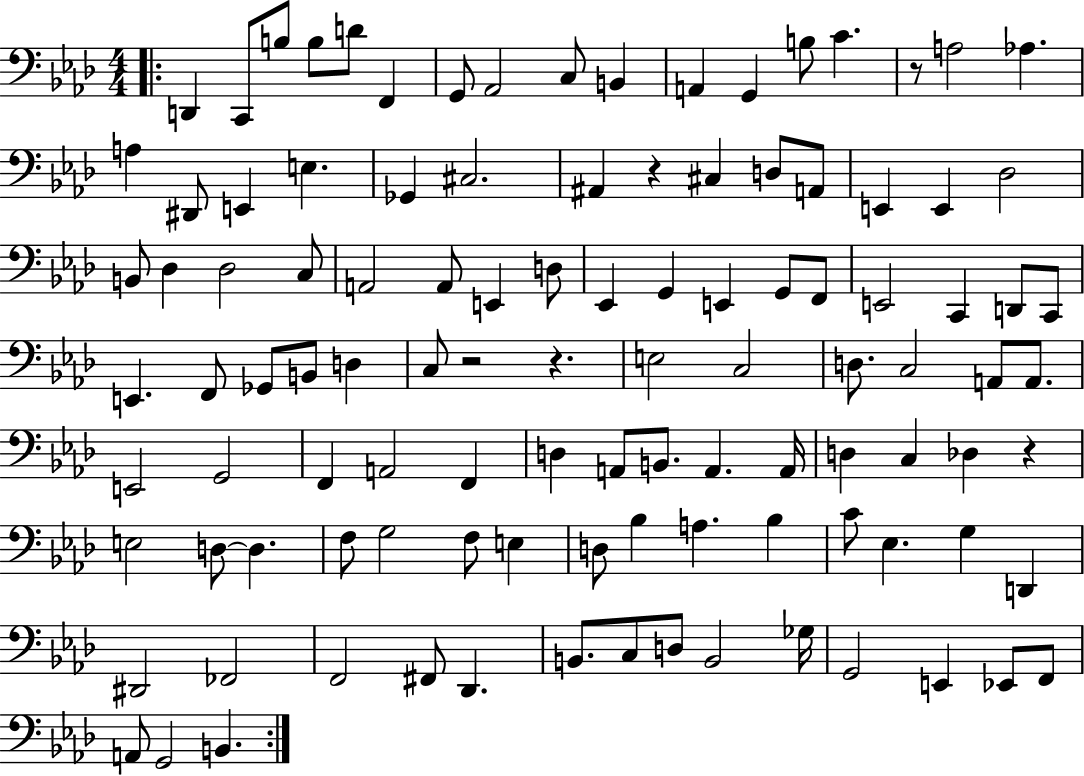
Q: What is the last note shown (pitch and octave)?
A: B2